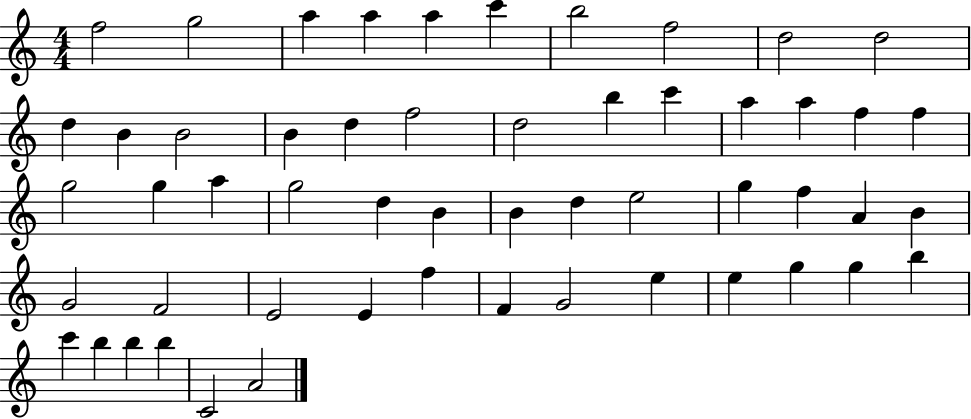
{
  \clef treble
  \numericTimeSignature
  \time 4/4
  \key c \major
  f''2 g''2 | a''4 a''4 a''4 c'''4 | b''2 f''2 | d''2 d''2 | \break d''4 b'4 b'2 | b'4 d''4 f''2 | d''2 b''4 c'''4 | a''4 a''4 f''4 f''4 | \break g''2 g''4 a''4 | g''2 d''4 b'4 | b'4 d''4 e''2 | g''4 f''4 a'4 b'4 | \break g'2 f'2 | e'2 e'4 f''4 | f'4 g'2 e''4 | e''4 g''4 g''4 b''4 | \break c'''4 b''4 b''4 b''4 | c'2 a'2 | \bar "|."
}